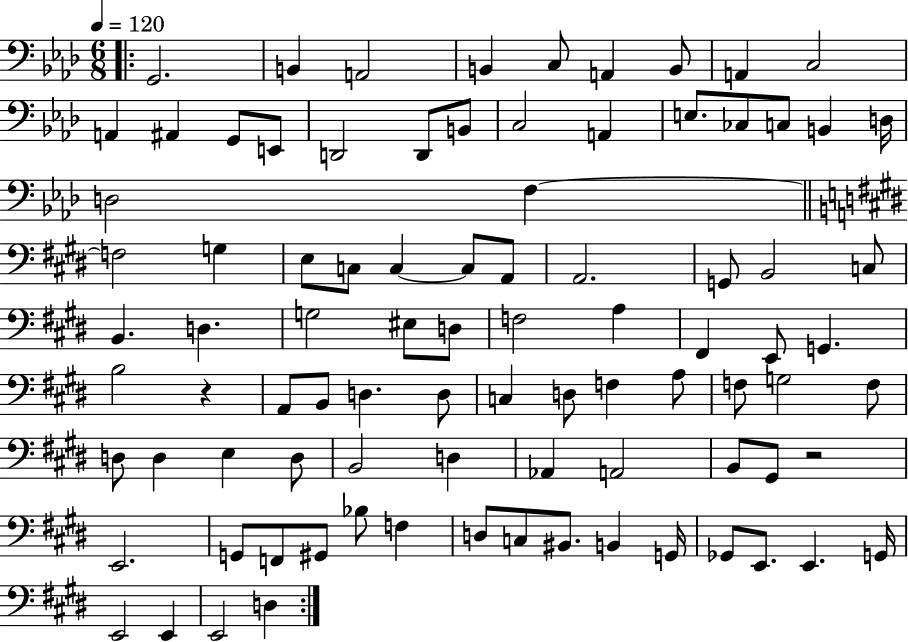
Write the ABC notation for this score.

X:1
T:
M:6/8
L:1/8
Q:1/4=120
K:Ab clef=bass
|: G,,6 | =B,,2 =A,,4 | =B,,2 C, =A,,2 =B,, | =A,,2 C,4 |
=A,,2 ^A,,2 G,, =E,, | =D,,4 =D,, =B,, | C,4 =A,,2 | =E,3/2 _C, =C, =B,,2 =D,/2 |
=D,4 F,2- ||
K:E clef=bass
=F,4 =G,2 | E, =C, =C,2- =C, A,, | A,,6 | =G,, B,,4 =C, |
B,,3 =D,3 | =G,4 ^E, =D, | =F,4 A,2 | F,,2 E,, =G,,3 |
B,4 z2 | A,, B,, =D,3 =D, | =C,2 =D, =F,2 A, | =F, =G,4 =F, |
=D, =D,2 E,2 =D, | B,,4 =D,2 | _A,,2 =A,,4 | B,, G,, z4 |
E,,6 | =G,, =F,, ^G,, _B, =F,2 | =D, =C, ^B,,3/2 =B,,2 =G,,/2 | _G,, E,,3/2 E,,3 =G,,/2 |
E,,4 E,,2 | E,,4 =D,2 :|